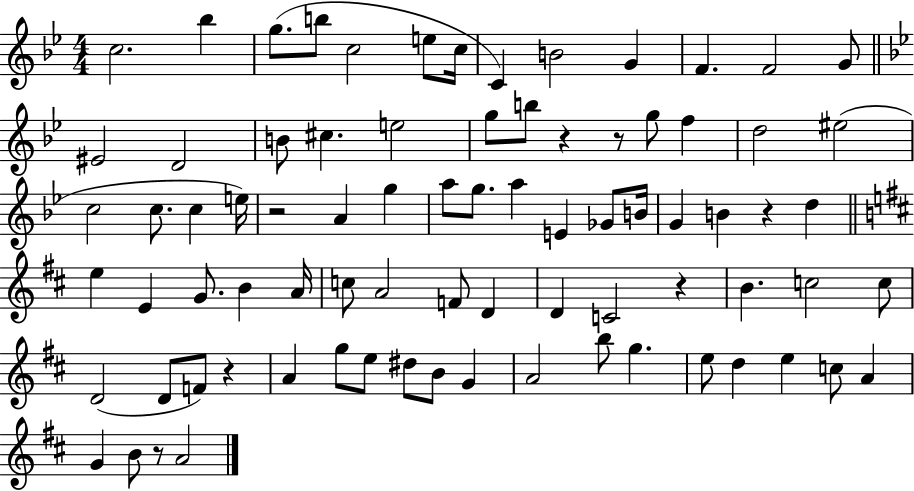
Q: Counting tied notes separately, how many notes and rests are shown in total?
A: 80